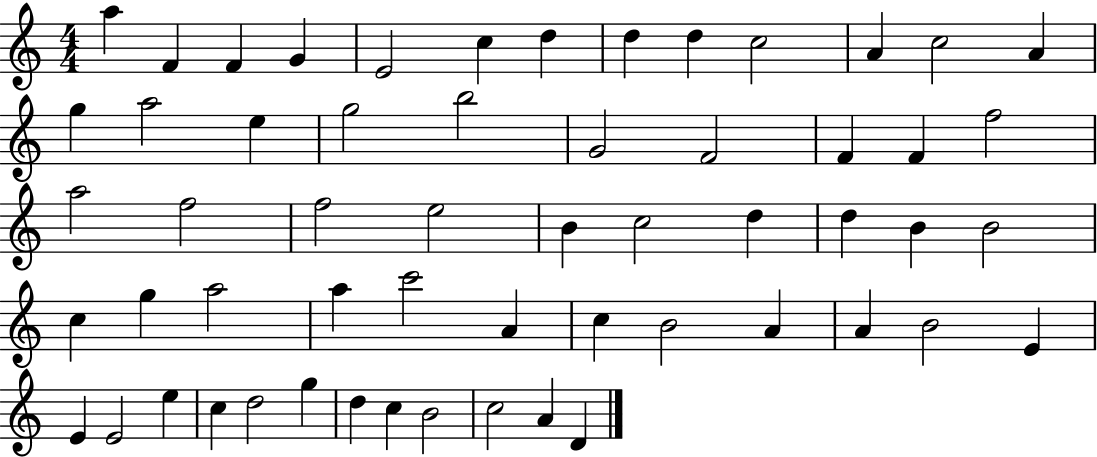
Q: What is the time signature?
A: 4/4